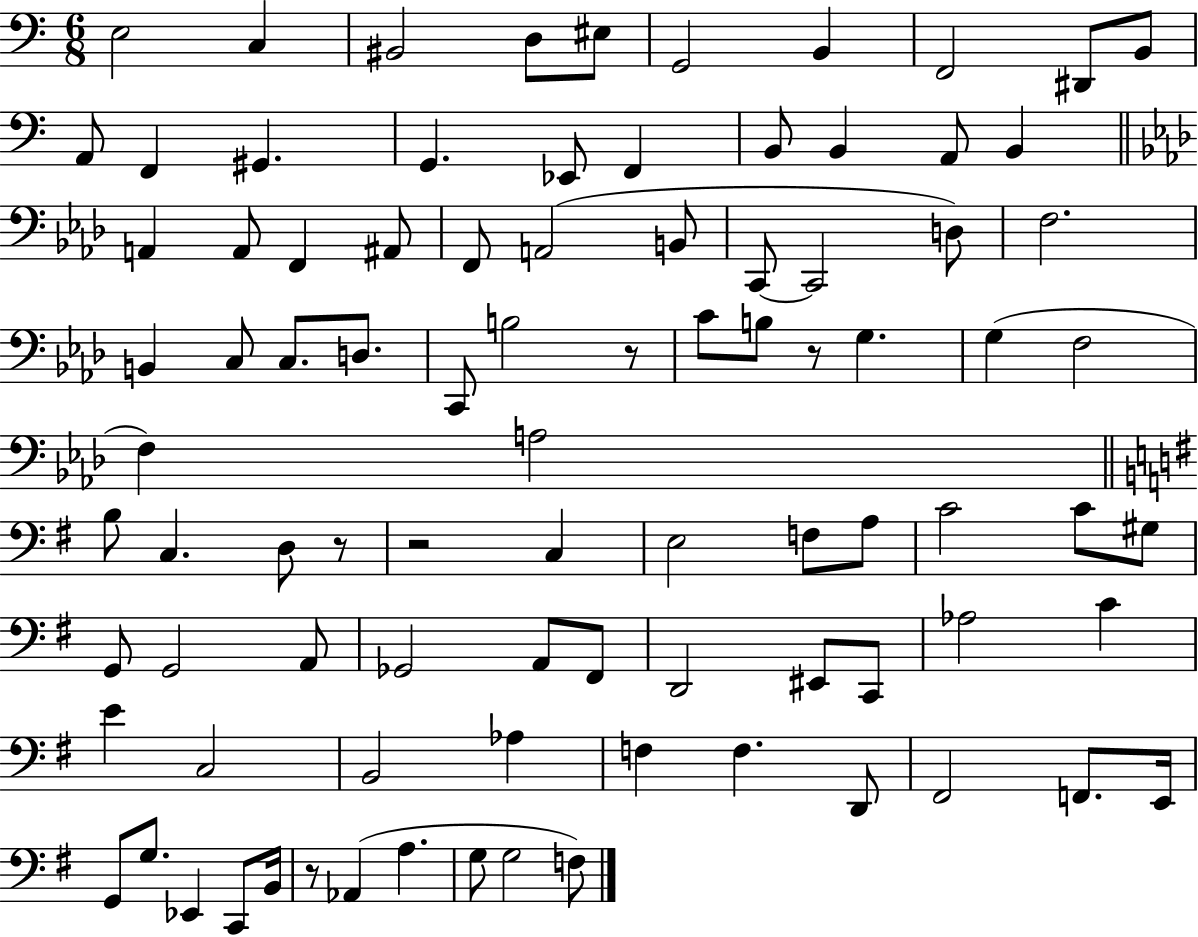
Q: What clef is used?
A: bass